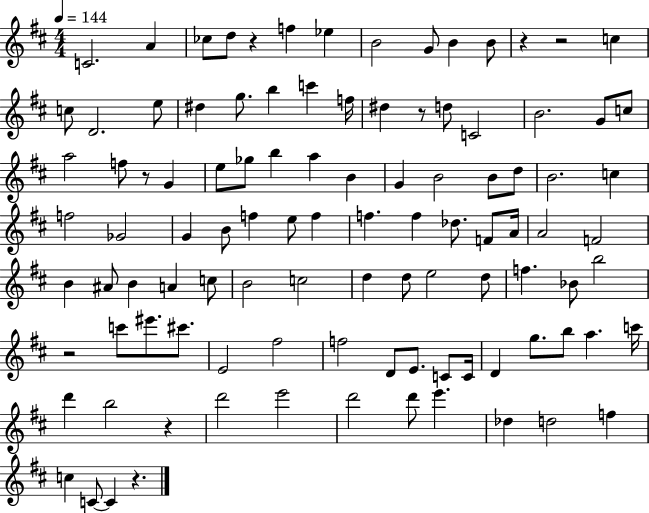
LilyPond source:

{
  \clef treble
  \numericTimeSignature
  \time 4/4
  \key d \major
  \tempo 4 = 144
  c'2. a'4 | ces''8 d''8 r4 f''4 ees''4 | b'2 g'8 b'4 b'8 | r4 r2 c''4 | \break c''8 d'2. e''8 | dis''4 g''8. b''4 c'''4 f''16 | dis''4 r8 d''8 c'2 | b'2. g'8 c''8 | \break a''2 f''8 r8 g'4 | e''8 ges''8 b''4 a''4 b'4 | g'4 b'2 b'8 d''8 | b'2. c''4 | \break f''2 ges'2 | g'4 b'8 f''4 e''8 f''4 | f''4. f''4 des''8. f'8 a'16 | a'2 f'2 | \break b'4 ais'8 b'4 a'4 c''8 | b'2 c''2 | d''4 d''8 e''2 d''8 | f''4. bes'8 b''2 | \break r2 c'''8 eis'''8. cis'''8. | e'2 fis''2 | f''2 d'8 e'8. c'8 c'16 | d'4 g''8. b''8 a''4. c'''16 | \break d'''4 b''2 r4 | d'''2 e'''2 | d'''2 d'''8 e'''4. | des''4 d''2 f''4 | \break c''4 c'8~ c'4 r4. | \bar "|."
}